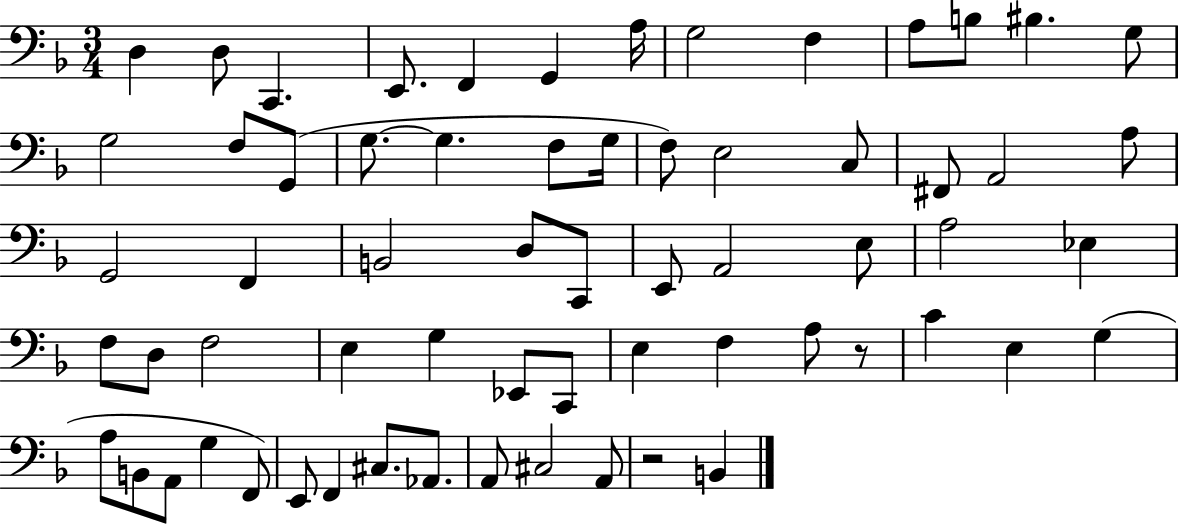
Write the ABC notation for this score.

X:1
T:
M:3/4
L:1/8
K:F clef=bass
D,2 D, C,,3 | E,,3/2 F,,2 G,,2 A,/2 | G,4 F,2 | A, =B, ^B,3 G, |
G,4 F, (G,, | G,3/2- G,3 F, G,/2 | F,) E,4 C, | ^F,, A,,4 A, |
G,,4 F,,2 | =B,,4 D, C,, | E,, A,,4 E, | A,4 _E,2 |
F, D, F,4 | E,2 G,2 _E,, C,, | E,2 F,2 A, z | C2 E,2 (G,2 |
A, =B,, A,, G,2 F,,) | E,, F,,2 ^C,3/2 _A,,3/2 | A,, ^C,4 A,, | z4 =B,,2 |]